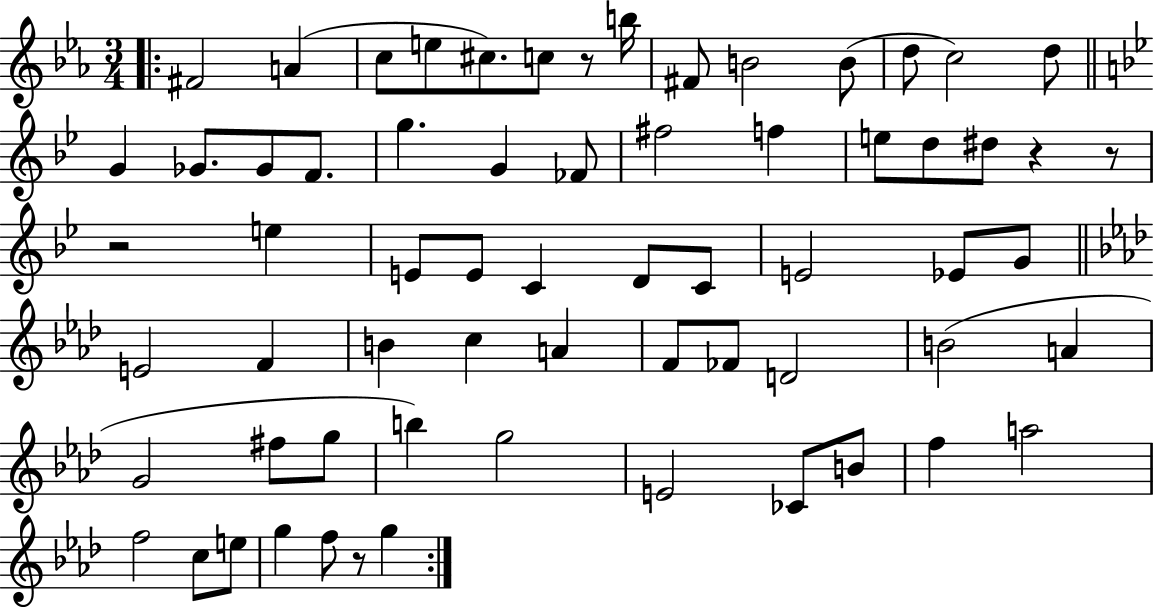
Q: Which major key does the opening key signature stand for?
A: Eb major